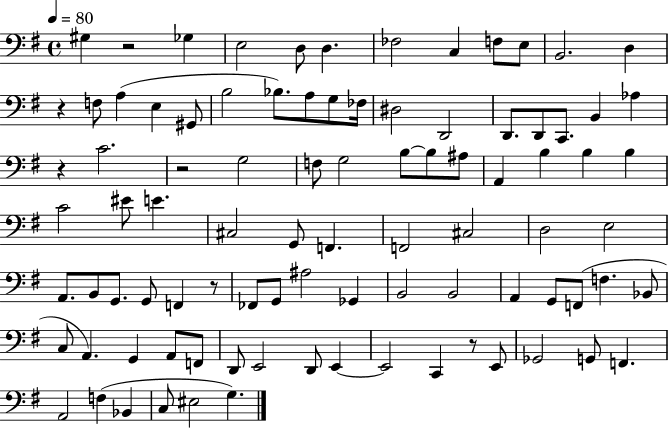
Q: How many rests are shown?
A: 6